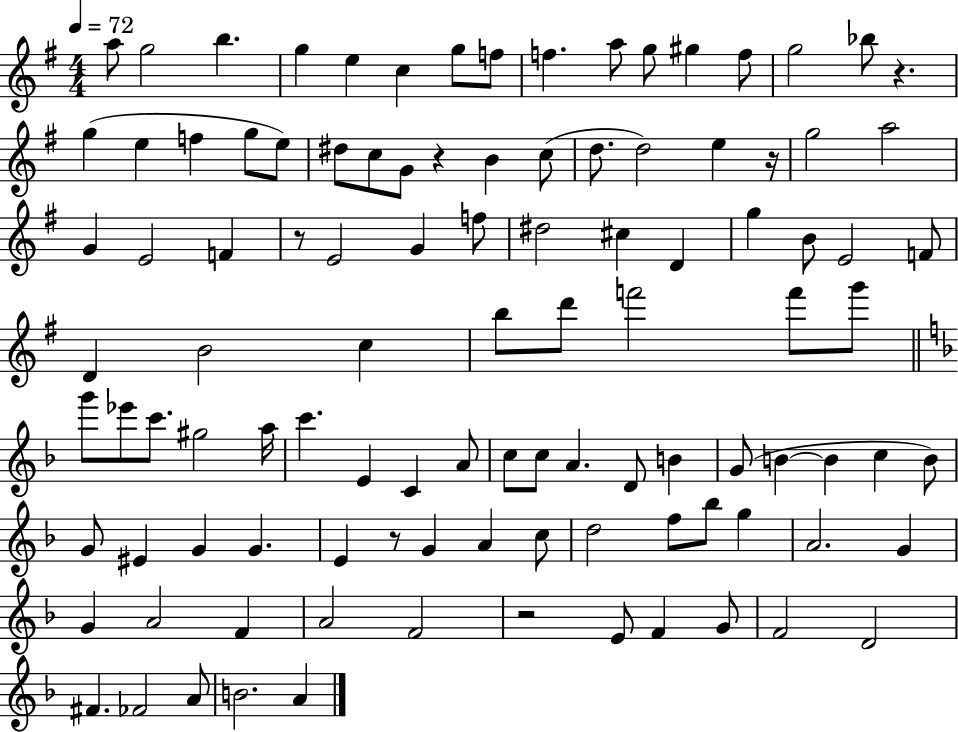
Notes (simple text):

A5/e G5/h B5/q. G5/q E5/q C5/q G5/e F5/e F5/q. A5/e G5/e G#5/q F5/e G5/h Bb5/e R/q. G5/q E5/q F5/q G5/e E5/e D#5/e C5/e G4/e R/q B4/q C5/e D5/e. D5/h E5/q R/s G5/h A5/h G4/q E4/h F4/q R/e E4/h G4/q F5/e D#5/h C#5/q D4/q G5/q B4/e E4/h F4/e D4/q B4/h C5/q B5/e D6/e F6/h F6/e G6/e G6/e Eb6/e C6/e. G#5/h A5/s C6/q. E4/q C4/q A4/e C5/e C5/e A4/q. D4/e B4/q G4/e B4/q B4/q C5/q B4/e G4/e E#4/q G4/q G4/q. E4/q R/e G4/q A4/q C5/e D5/h F5/e Bb5/e G5/q A4/h. G4/q G4/q A4/h F4/q A4/h F4/h R/h E4/e F4/q G4/e F4/h D4/h F#4/q. Fb4/h A4/e B4/h. A4/q